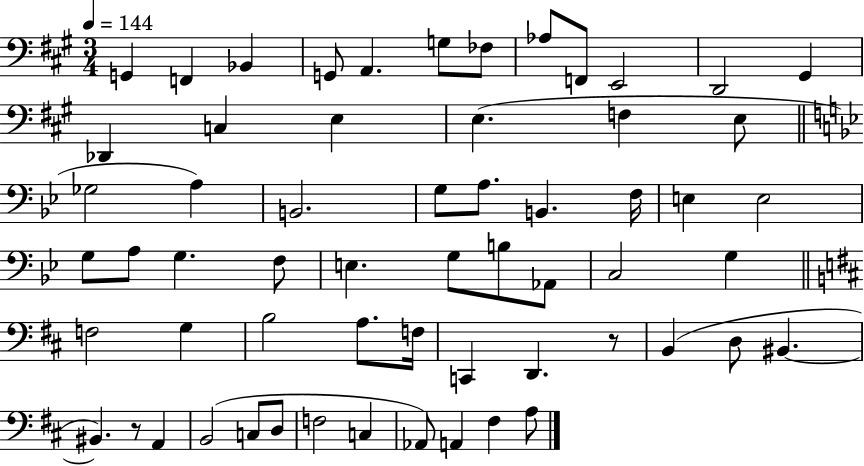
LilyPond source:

{
  \clef bass
  \numericTimeSignature
  \time 3/4
  \key a \major
  \tempo 4 = 144
  g,4 f,4 bes,4 | g,8 a,4. g8 fes8 | aes8 f,8 e,2 | d,2 gis,4 | \break des,4 c4 e4 | e4.( f4 e8 | \bar "||" \break \key g \minor ges2 a4) | b,2. | g8 a8. b,4. f16 | e4 e2 | \break g8 a8 g4. f8 | e4. g8 b8 aes,8 | c2 g4 | \bar "||" \break \key b \minor f2 g4 | b2 a8. f16 | c,4 d,4. r8 | b,4( d8 bis,4.~ | \break bis,4.) r8 a,4 | b,2( c8 d8 | f2 c4 | aes,8) a,4 fis4 a8 | \break \bar "|."
}